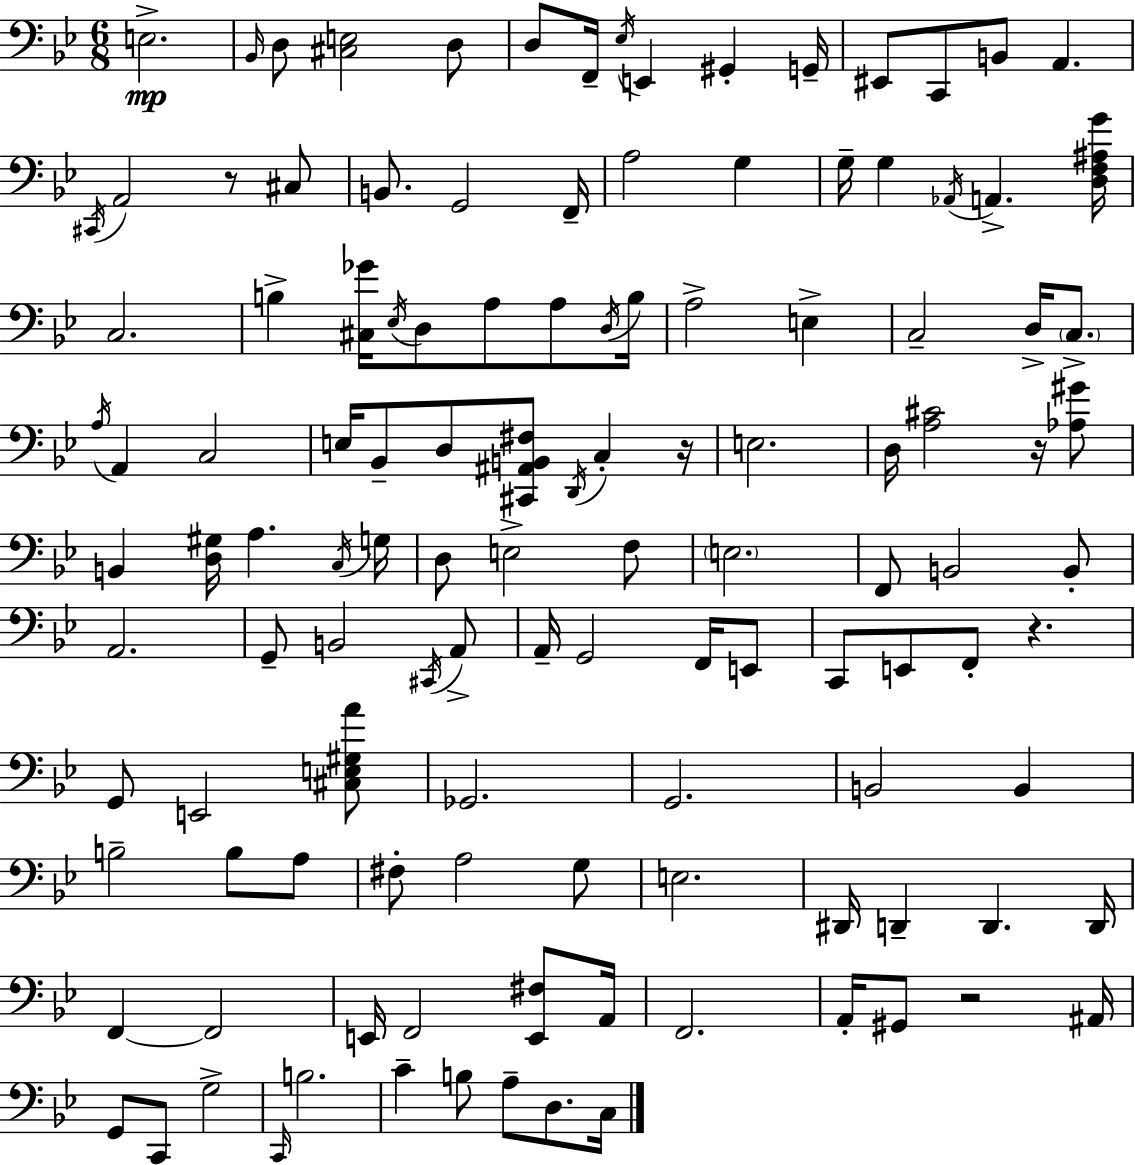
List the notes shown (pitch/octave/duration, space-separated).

E3/h. {Bb2/s} D3/e [C#3,E3]/h D3/e D3/e F2/s {Eb3/s} E2/q G#2/q G2/s E#2/e C2/e B2/e A2/q. {C#2/s} A2/h R/e C#3/e B2/e. G2/h F2/s A3/h G3/q G3/s G3/q {Ab2/s} A2/q. [D3,F3,A#3,G4]/s C3/h. B3/q [C#3,Gb4]/s {Eb3/s} D3/e A3/e A3/e {D3/s} B3/s A3/h E3/q C3/h D3/s C3/e. {A3/s} A2/q C3/h E3/s Bb2/e D3/e [C#2,A#2,B2,F#3]/e {D2/s} C3/q R/s E3/h. D3/s [A3,C#4]/h R/s [Ab3,G#4]/e B2/q [D3,G#3]/s A3/q. {C3/s} G3/s D3/e E3/h F3/e E3/h. F2/e B2/h B2/e A2/h. G2/e B2/h {C#2/s} A2/e A2/s G2/h F2/s E2/e C2/e E2/e F2/e R/q. G2/e E2/h [C#3,E3,G#3,A4]/e Gb2/h. G2/h. B2/h B2/q B3/h B3/e A3/e F#3/e A3/h G3/e E3/h. D#2/s D2/q D2/q. D2/s F2/q F2/h E2/s F2/h [E2,F#3]/e A2/s F2/h. A2/s G#2/e R/h A#2/s G2/e C2/e G3/h {C2/s} B3/h. C4/q B3/e A3/e D3/e. C3/s